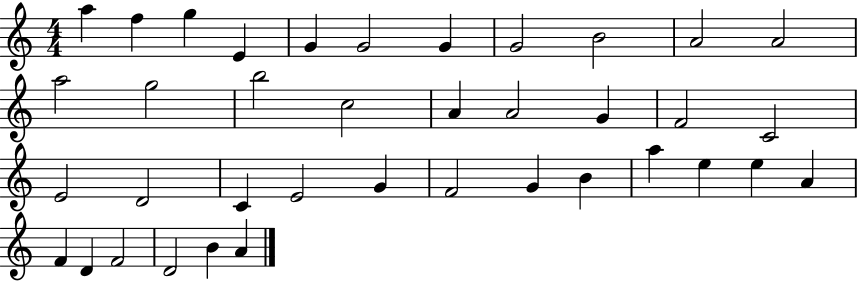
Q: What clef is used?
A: treble